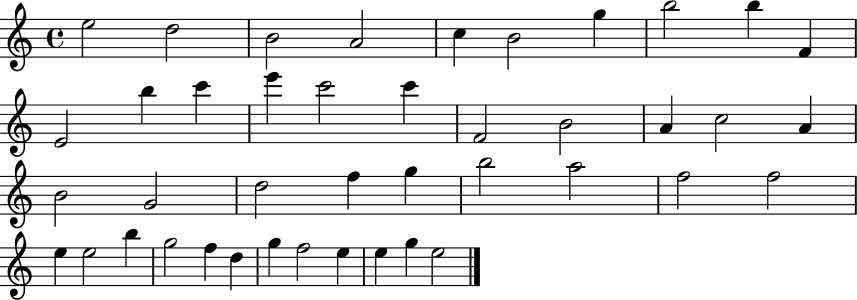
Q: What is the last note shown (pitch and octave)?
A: E5